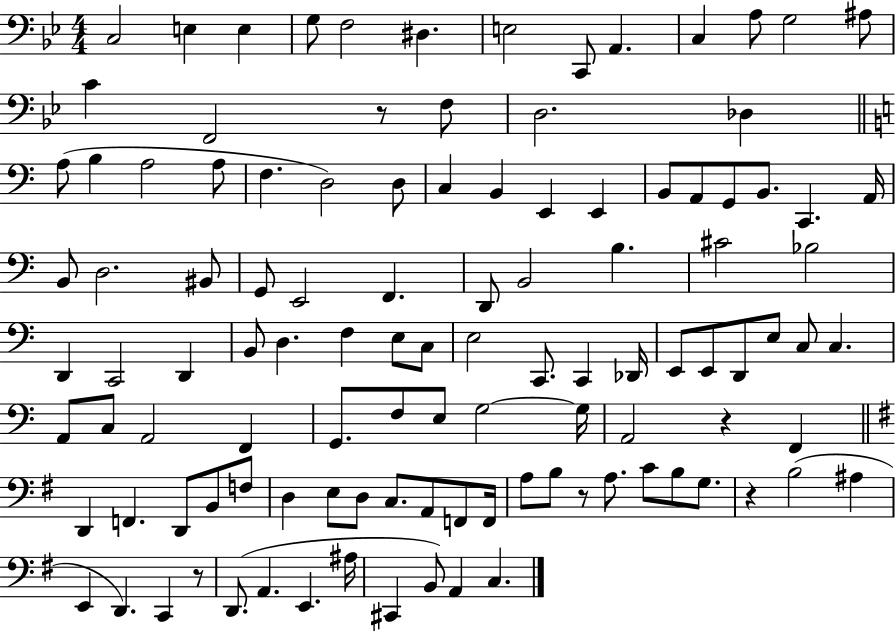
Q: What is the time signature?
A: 4/4